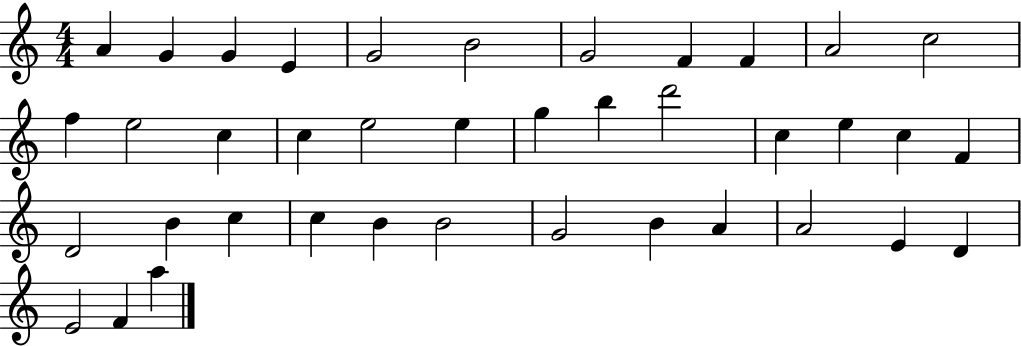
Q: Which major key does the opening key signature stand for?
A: C major